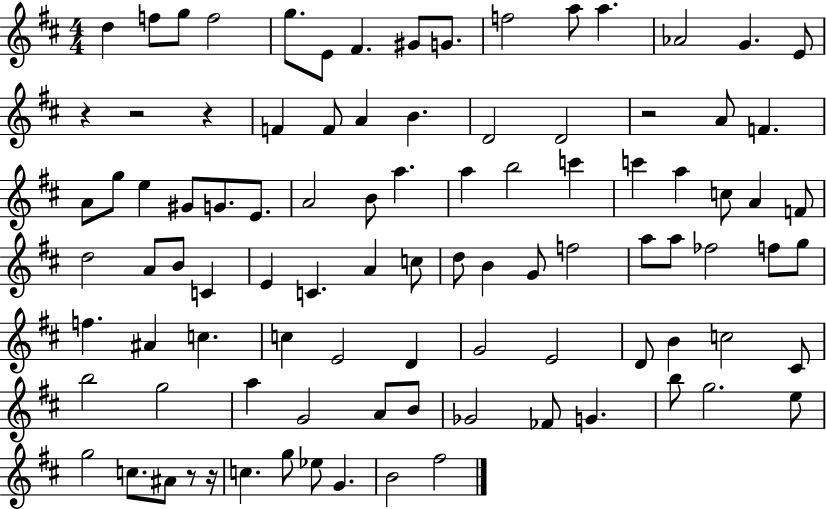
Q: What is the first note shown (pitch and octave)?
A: D5